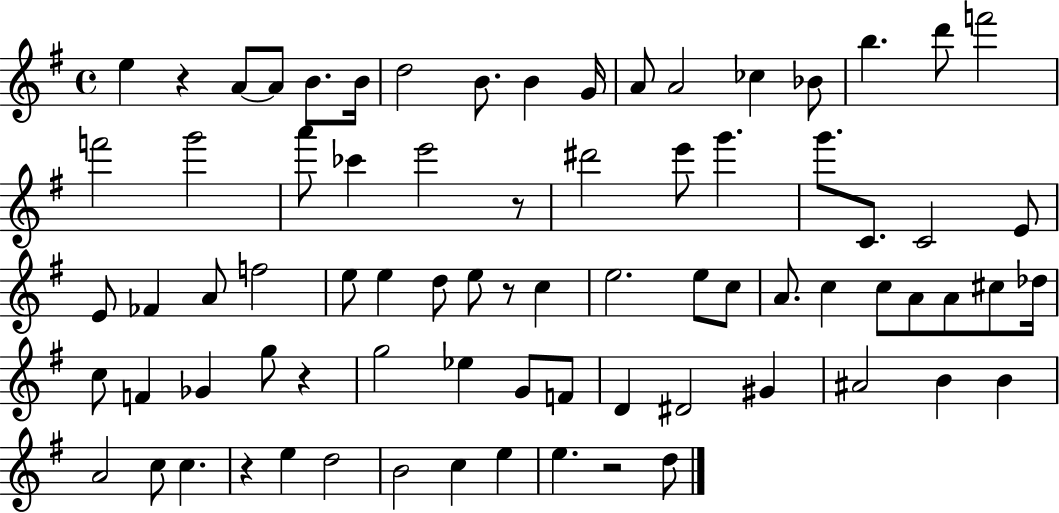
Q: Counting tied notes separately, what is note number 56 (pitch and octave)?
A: D4